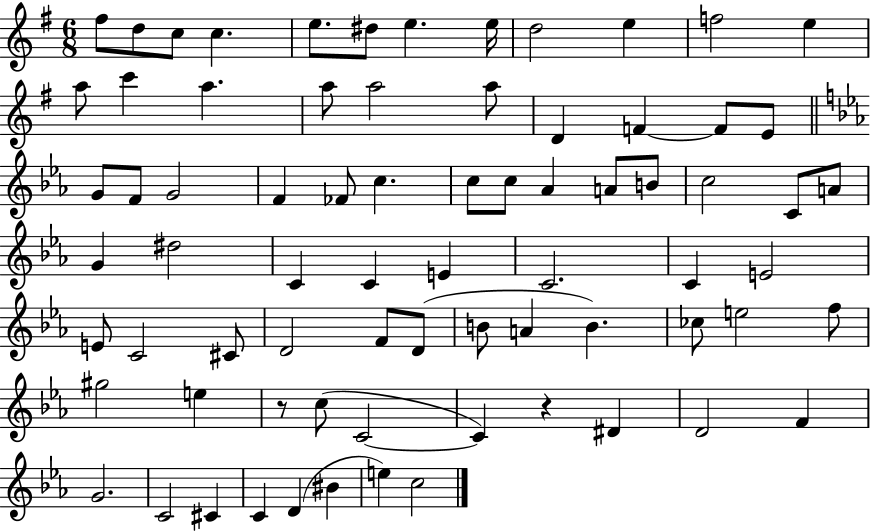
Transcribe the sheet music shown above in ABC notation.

X:1
T:
M:6/8
L:1/8
K:G
f d c c3 | e3/2 ^d e3 e/2 | d4 e2 | =f4 e2 |
a c'2 a3 | a a4 a | D2 =F2- =F E ||
K:Cm
G F G4 | F2 _F c3 | c c A2 =A =B | c4 C =A |
G2 ^d4 | C2 C2 =E2 | C6 | C2 =E4 |
=E C4 ^C | D4 F (D | =B =A2 =B3) | _c =e4 f |
^g4 =e2 | z (c C4- | C2) z2 ^D2 | D4 F2 |
G6 | C4 ^C2 | C2 (D2 ^B2 | =e2) c4 |]